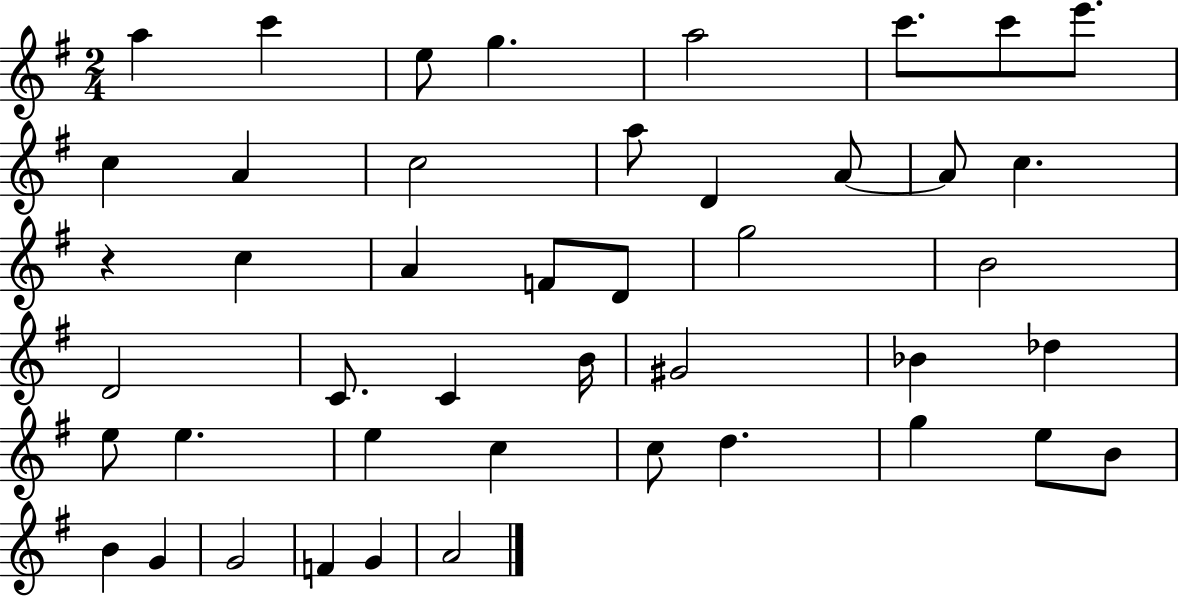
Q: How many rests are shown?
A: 1